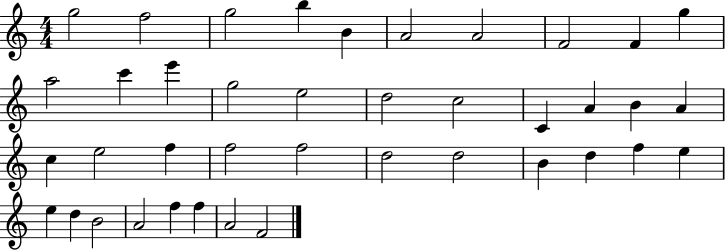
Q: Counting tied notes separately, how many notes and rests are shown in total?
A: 40